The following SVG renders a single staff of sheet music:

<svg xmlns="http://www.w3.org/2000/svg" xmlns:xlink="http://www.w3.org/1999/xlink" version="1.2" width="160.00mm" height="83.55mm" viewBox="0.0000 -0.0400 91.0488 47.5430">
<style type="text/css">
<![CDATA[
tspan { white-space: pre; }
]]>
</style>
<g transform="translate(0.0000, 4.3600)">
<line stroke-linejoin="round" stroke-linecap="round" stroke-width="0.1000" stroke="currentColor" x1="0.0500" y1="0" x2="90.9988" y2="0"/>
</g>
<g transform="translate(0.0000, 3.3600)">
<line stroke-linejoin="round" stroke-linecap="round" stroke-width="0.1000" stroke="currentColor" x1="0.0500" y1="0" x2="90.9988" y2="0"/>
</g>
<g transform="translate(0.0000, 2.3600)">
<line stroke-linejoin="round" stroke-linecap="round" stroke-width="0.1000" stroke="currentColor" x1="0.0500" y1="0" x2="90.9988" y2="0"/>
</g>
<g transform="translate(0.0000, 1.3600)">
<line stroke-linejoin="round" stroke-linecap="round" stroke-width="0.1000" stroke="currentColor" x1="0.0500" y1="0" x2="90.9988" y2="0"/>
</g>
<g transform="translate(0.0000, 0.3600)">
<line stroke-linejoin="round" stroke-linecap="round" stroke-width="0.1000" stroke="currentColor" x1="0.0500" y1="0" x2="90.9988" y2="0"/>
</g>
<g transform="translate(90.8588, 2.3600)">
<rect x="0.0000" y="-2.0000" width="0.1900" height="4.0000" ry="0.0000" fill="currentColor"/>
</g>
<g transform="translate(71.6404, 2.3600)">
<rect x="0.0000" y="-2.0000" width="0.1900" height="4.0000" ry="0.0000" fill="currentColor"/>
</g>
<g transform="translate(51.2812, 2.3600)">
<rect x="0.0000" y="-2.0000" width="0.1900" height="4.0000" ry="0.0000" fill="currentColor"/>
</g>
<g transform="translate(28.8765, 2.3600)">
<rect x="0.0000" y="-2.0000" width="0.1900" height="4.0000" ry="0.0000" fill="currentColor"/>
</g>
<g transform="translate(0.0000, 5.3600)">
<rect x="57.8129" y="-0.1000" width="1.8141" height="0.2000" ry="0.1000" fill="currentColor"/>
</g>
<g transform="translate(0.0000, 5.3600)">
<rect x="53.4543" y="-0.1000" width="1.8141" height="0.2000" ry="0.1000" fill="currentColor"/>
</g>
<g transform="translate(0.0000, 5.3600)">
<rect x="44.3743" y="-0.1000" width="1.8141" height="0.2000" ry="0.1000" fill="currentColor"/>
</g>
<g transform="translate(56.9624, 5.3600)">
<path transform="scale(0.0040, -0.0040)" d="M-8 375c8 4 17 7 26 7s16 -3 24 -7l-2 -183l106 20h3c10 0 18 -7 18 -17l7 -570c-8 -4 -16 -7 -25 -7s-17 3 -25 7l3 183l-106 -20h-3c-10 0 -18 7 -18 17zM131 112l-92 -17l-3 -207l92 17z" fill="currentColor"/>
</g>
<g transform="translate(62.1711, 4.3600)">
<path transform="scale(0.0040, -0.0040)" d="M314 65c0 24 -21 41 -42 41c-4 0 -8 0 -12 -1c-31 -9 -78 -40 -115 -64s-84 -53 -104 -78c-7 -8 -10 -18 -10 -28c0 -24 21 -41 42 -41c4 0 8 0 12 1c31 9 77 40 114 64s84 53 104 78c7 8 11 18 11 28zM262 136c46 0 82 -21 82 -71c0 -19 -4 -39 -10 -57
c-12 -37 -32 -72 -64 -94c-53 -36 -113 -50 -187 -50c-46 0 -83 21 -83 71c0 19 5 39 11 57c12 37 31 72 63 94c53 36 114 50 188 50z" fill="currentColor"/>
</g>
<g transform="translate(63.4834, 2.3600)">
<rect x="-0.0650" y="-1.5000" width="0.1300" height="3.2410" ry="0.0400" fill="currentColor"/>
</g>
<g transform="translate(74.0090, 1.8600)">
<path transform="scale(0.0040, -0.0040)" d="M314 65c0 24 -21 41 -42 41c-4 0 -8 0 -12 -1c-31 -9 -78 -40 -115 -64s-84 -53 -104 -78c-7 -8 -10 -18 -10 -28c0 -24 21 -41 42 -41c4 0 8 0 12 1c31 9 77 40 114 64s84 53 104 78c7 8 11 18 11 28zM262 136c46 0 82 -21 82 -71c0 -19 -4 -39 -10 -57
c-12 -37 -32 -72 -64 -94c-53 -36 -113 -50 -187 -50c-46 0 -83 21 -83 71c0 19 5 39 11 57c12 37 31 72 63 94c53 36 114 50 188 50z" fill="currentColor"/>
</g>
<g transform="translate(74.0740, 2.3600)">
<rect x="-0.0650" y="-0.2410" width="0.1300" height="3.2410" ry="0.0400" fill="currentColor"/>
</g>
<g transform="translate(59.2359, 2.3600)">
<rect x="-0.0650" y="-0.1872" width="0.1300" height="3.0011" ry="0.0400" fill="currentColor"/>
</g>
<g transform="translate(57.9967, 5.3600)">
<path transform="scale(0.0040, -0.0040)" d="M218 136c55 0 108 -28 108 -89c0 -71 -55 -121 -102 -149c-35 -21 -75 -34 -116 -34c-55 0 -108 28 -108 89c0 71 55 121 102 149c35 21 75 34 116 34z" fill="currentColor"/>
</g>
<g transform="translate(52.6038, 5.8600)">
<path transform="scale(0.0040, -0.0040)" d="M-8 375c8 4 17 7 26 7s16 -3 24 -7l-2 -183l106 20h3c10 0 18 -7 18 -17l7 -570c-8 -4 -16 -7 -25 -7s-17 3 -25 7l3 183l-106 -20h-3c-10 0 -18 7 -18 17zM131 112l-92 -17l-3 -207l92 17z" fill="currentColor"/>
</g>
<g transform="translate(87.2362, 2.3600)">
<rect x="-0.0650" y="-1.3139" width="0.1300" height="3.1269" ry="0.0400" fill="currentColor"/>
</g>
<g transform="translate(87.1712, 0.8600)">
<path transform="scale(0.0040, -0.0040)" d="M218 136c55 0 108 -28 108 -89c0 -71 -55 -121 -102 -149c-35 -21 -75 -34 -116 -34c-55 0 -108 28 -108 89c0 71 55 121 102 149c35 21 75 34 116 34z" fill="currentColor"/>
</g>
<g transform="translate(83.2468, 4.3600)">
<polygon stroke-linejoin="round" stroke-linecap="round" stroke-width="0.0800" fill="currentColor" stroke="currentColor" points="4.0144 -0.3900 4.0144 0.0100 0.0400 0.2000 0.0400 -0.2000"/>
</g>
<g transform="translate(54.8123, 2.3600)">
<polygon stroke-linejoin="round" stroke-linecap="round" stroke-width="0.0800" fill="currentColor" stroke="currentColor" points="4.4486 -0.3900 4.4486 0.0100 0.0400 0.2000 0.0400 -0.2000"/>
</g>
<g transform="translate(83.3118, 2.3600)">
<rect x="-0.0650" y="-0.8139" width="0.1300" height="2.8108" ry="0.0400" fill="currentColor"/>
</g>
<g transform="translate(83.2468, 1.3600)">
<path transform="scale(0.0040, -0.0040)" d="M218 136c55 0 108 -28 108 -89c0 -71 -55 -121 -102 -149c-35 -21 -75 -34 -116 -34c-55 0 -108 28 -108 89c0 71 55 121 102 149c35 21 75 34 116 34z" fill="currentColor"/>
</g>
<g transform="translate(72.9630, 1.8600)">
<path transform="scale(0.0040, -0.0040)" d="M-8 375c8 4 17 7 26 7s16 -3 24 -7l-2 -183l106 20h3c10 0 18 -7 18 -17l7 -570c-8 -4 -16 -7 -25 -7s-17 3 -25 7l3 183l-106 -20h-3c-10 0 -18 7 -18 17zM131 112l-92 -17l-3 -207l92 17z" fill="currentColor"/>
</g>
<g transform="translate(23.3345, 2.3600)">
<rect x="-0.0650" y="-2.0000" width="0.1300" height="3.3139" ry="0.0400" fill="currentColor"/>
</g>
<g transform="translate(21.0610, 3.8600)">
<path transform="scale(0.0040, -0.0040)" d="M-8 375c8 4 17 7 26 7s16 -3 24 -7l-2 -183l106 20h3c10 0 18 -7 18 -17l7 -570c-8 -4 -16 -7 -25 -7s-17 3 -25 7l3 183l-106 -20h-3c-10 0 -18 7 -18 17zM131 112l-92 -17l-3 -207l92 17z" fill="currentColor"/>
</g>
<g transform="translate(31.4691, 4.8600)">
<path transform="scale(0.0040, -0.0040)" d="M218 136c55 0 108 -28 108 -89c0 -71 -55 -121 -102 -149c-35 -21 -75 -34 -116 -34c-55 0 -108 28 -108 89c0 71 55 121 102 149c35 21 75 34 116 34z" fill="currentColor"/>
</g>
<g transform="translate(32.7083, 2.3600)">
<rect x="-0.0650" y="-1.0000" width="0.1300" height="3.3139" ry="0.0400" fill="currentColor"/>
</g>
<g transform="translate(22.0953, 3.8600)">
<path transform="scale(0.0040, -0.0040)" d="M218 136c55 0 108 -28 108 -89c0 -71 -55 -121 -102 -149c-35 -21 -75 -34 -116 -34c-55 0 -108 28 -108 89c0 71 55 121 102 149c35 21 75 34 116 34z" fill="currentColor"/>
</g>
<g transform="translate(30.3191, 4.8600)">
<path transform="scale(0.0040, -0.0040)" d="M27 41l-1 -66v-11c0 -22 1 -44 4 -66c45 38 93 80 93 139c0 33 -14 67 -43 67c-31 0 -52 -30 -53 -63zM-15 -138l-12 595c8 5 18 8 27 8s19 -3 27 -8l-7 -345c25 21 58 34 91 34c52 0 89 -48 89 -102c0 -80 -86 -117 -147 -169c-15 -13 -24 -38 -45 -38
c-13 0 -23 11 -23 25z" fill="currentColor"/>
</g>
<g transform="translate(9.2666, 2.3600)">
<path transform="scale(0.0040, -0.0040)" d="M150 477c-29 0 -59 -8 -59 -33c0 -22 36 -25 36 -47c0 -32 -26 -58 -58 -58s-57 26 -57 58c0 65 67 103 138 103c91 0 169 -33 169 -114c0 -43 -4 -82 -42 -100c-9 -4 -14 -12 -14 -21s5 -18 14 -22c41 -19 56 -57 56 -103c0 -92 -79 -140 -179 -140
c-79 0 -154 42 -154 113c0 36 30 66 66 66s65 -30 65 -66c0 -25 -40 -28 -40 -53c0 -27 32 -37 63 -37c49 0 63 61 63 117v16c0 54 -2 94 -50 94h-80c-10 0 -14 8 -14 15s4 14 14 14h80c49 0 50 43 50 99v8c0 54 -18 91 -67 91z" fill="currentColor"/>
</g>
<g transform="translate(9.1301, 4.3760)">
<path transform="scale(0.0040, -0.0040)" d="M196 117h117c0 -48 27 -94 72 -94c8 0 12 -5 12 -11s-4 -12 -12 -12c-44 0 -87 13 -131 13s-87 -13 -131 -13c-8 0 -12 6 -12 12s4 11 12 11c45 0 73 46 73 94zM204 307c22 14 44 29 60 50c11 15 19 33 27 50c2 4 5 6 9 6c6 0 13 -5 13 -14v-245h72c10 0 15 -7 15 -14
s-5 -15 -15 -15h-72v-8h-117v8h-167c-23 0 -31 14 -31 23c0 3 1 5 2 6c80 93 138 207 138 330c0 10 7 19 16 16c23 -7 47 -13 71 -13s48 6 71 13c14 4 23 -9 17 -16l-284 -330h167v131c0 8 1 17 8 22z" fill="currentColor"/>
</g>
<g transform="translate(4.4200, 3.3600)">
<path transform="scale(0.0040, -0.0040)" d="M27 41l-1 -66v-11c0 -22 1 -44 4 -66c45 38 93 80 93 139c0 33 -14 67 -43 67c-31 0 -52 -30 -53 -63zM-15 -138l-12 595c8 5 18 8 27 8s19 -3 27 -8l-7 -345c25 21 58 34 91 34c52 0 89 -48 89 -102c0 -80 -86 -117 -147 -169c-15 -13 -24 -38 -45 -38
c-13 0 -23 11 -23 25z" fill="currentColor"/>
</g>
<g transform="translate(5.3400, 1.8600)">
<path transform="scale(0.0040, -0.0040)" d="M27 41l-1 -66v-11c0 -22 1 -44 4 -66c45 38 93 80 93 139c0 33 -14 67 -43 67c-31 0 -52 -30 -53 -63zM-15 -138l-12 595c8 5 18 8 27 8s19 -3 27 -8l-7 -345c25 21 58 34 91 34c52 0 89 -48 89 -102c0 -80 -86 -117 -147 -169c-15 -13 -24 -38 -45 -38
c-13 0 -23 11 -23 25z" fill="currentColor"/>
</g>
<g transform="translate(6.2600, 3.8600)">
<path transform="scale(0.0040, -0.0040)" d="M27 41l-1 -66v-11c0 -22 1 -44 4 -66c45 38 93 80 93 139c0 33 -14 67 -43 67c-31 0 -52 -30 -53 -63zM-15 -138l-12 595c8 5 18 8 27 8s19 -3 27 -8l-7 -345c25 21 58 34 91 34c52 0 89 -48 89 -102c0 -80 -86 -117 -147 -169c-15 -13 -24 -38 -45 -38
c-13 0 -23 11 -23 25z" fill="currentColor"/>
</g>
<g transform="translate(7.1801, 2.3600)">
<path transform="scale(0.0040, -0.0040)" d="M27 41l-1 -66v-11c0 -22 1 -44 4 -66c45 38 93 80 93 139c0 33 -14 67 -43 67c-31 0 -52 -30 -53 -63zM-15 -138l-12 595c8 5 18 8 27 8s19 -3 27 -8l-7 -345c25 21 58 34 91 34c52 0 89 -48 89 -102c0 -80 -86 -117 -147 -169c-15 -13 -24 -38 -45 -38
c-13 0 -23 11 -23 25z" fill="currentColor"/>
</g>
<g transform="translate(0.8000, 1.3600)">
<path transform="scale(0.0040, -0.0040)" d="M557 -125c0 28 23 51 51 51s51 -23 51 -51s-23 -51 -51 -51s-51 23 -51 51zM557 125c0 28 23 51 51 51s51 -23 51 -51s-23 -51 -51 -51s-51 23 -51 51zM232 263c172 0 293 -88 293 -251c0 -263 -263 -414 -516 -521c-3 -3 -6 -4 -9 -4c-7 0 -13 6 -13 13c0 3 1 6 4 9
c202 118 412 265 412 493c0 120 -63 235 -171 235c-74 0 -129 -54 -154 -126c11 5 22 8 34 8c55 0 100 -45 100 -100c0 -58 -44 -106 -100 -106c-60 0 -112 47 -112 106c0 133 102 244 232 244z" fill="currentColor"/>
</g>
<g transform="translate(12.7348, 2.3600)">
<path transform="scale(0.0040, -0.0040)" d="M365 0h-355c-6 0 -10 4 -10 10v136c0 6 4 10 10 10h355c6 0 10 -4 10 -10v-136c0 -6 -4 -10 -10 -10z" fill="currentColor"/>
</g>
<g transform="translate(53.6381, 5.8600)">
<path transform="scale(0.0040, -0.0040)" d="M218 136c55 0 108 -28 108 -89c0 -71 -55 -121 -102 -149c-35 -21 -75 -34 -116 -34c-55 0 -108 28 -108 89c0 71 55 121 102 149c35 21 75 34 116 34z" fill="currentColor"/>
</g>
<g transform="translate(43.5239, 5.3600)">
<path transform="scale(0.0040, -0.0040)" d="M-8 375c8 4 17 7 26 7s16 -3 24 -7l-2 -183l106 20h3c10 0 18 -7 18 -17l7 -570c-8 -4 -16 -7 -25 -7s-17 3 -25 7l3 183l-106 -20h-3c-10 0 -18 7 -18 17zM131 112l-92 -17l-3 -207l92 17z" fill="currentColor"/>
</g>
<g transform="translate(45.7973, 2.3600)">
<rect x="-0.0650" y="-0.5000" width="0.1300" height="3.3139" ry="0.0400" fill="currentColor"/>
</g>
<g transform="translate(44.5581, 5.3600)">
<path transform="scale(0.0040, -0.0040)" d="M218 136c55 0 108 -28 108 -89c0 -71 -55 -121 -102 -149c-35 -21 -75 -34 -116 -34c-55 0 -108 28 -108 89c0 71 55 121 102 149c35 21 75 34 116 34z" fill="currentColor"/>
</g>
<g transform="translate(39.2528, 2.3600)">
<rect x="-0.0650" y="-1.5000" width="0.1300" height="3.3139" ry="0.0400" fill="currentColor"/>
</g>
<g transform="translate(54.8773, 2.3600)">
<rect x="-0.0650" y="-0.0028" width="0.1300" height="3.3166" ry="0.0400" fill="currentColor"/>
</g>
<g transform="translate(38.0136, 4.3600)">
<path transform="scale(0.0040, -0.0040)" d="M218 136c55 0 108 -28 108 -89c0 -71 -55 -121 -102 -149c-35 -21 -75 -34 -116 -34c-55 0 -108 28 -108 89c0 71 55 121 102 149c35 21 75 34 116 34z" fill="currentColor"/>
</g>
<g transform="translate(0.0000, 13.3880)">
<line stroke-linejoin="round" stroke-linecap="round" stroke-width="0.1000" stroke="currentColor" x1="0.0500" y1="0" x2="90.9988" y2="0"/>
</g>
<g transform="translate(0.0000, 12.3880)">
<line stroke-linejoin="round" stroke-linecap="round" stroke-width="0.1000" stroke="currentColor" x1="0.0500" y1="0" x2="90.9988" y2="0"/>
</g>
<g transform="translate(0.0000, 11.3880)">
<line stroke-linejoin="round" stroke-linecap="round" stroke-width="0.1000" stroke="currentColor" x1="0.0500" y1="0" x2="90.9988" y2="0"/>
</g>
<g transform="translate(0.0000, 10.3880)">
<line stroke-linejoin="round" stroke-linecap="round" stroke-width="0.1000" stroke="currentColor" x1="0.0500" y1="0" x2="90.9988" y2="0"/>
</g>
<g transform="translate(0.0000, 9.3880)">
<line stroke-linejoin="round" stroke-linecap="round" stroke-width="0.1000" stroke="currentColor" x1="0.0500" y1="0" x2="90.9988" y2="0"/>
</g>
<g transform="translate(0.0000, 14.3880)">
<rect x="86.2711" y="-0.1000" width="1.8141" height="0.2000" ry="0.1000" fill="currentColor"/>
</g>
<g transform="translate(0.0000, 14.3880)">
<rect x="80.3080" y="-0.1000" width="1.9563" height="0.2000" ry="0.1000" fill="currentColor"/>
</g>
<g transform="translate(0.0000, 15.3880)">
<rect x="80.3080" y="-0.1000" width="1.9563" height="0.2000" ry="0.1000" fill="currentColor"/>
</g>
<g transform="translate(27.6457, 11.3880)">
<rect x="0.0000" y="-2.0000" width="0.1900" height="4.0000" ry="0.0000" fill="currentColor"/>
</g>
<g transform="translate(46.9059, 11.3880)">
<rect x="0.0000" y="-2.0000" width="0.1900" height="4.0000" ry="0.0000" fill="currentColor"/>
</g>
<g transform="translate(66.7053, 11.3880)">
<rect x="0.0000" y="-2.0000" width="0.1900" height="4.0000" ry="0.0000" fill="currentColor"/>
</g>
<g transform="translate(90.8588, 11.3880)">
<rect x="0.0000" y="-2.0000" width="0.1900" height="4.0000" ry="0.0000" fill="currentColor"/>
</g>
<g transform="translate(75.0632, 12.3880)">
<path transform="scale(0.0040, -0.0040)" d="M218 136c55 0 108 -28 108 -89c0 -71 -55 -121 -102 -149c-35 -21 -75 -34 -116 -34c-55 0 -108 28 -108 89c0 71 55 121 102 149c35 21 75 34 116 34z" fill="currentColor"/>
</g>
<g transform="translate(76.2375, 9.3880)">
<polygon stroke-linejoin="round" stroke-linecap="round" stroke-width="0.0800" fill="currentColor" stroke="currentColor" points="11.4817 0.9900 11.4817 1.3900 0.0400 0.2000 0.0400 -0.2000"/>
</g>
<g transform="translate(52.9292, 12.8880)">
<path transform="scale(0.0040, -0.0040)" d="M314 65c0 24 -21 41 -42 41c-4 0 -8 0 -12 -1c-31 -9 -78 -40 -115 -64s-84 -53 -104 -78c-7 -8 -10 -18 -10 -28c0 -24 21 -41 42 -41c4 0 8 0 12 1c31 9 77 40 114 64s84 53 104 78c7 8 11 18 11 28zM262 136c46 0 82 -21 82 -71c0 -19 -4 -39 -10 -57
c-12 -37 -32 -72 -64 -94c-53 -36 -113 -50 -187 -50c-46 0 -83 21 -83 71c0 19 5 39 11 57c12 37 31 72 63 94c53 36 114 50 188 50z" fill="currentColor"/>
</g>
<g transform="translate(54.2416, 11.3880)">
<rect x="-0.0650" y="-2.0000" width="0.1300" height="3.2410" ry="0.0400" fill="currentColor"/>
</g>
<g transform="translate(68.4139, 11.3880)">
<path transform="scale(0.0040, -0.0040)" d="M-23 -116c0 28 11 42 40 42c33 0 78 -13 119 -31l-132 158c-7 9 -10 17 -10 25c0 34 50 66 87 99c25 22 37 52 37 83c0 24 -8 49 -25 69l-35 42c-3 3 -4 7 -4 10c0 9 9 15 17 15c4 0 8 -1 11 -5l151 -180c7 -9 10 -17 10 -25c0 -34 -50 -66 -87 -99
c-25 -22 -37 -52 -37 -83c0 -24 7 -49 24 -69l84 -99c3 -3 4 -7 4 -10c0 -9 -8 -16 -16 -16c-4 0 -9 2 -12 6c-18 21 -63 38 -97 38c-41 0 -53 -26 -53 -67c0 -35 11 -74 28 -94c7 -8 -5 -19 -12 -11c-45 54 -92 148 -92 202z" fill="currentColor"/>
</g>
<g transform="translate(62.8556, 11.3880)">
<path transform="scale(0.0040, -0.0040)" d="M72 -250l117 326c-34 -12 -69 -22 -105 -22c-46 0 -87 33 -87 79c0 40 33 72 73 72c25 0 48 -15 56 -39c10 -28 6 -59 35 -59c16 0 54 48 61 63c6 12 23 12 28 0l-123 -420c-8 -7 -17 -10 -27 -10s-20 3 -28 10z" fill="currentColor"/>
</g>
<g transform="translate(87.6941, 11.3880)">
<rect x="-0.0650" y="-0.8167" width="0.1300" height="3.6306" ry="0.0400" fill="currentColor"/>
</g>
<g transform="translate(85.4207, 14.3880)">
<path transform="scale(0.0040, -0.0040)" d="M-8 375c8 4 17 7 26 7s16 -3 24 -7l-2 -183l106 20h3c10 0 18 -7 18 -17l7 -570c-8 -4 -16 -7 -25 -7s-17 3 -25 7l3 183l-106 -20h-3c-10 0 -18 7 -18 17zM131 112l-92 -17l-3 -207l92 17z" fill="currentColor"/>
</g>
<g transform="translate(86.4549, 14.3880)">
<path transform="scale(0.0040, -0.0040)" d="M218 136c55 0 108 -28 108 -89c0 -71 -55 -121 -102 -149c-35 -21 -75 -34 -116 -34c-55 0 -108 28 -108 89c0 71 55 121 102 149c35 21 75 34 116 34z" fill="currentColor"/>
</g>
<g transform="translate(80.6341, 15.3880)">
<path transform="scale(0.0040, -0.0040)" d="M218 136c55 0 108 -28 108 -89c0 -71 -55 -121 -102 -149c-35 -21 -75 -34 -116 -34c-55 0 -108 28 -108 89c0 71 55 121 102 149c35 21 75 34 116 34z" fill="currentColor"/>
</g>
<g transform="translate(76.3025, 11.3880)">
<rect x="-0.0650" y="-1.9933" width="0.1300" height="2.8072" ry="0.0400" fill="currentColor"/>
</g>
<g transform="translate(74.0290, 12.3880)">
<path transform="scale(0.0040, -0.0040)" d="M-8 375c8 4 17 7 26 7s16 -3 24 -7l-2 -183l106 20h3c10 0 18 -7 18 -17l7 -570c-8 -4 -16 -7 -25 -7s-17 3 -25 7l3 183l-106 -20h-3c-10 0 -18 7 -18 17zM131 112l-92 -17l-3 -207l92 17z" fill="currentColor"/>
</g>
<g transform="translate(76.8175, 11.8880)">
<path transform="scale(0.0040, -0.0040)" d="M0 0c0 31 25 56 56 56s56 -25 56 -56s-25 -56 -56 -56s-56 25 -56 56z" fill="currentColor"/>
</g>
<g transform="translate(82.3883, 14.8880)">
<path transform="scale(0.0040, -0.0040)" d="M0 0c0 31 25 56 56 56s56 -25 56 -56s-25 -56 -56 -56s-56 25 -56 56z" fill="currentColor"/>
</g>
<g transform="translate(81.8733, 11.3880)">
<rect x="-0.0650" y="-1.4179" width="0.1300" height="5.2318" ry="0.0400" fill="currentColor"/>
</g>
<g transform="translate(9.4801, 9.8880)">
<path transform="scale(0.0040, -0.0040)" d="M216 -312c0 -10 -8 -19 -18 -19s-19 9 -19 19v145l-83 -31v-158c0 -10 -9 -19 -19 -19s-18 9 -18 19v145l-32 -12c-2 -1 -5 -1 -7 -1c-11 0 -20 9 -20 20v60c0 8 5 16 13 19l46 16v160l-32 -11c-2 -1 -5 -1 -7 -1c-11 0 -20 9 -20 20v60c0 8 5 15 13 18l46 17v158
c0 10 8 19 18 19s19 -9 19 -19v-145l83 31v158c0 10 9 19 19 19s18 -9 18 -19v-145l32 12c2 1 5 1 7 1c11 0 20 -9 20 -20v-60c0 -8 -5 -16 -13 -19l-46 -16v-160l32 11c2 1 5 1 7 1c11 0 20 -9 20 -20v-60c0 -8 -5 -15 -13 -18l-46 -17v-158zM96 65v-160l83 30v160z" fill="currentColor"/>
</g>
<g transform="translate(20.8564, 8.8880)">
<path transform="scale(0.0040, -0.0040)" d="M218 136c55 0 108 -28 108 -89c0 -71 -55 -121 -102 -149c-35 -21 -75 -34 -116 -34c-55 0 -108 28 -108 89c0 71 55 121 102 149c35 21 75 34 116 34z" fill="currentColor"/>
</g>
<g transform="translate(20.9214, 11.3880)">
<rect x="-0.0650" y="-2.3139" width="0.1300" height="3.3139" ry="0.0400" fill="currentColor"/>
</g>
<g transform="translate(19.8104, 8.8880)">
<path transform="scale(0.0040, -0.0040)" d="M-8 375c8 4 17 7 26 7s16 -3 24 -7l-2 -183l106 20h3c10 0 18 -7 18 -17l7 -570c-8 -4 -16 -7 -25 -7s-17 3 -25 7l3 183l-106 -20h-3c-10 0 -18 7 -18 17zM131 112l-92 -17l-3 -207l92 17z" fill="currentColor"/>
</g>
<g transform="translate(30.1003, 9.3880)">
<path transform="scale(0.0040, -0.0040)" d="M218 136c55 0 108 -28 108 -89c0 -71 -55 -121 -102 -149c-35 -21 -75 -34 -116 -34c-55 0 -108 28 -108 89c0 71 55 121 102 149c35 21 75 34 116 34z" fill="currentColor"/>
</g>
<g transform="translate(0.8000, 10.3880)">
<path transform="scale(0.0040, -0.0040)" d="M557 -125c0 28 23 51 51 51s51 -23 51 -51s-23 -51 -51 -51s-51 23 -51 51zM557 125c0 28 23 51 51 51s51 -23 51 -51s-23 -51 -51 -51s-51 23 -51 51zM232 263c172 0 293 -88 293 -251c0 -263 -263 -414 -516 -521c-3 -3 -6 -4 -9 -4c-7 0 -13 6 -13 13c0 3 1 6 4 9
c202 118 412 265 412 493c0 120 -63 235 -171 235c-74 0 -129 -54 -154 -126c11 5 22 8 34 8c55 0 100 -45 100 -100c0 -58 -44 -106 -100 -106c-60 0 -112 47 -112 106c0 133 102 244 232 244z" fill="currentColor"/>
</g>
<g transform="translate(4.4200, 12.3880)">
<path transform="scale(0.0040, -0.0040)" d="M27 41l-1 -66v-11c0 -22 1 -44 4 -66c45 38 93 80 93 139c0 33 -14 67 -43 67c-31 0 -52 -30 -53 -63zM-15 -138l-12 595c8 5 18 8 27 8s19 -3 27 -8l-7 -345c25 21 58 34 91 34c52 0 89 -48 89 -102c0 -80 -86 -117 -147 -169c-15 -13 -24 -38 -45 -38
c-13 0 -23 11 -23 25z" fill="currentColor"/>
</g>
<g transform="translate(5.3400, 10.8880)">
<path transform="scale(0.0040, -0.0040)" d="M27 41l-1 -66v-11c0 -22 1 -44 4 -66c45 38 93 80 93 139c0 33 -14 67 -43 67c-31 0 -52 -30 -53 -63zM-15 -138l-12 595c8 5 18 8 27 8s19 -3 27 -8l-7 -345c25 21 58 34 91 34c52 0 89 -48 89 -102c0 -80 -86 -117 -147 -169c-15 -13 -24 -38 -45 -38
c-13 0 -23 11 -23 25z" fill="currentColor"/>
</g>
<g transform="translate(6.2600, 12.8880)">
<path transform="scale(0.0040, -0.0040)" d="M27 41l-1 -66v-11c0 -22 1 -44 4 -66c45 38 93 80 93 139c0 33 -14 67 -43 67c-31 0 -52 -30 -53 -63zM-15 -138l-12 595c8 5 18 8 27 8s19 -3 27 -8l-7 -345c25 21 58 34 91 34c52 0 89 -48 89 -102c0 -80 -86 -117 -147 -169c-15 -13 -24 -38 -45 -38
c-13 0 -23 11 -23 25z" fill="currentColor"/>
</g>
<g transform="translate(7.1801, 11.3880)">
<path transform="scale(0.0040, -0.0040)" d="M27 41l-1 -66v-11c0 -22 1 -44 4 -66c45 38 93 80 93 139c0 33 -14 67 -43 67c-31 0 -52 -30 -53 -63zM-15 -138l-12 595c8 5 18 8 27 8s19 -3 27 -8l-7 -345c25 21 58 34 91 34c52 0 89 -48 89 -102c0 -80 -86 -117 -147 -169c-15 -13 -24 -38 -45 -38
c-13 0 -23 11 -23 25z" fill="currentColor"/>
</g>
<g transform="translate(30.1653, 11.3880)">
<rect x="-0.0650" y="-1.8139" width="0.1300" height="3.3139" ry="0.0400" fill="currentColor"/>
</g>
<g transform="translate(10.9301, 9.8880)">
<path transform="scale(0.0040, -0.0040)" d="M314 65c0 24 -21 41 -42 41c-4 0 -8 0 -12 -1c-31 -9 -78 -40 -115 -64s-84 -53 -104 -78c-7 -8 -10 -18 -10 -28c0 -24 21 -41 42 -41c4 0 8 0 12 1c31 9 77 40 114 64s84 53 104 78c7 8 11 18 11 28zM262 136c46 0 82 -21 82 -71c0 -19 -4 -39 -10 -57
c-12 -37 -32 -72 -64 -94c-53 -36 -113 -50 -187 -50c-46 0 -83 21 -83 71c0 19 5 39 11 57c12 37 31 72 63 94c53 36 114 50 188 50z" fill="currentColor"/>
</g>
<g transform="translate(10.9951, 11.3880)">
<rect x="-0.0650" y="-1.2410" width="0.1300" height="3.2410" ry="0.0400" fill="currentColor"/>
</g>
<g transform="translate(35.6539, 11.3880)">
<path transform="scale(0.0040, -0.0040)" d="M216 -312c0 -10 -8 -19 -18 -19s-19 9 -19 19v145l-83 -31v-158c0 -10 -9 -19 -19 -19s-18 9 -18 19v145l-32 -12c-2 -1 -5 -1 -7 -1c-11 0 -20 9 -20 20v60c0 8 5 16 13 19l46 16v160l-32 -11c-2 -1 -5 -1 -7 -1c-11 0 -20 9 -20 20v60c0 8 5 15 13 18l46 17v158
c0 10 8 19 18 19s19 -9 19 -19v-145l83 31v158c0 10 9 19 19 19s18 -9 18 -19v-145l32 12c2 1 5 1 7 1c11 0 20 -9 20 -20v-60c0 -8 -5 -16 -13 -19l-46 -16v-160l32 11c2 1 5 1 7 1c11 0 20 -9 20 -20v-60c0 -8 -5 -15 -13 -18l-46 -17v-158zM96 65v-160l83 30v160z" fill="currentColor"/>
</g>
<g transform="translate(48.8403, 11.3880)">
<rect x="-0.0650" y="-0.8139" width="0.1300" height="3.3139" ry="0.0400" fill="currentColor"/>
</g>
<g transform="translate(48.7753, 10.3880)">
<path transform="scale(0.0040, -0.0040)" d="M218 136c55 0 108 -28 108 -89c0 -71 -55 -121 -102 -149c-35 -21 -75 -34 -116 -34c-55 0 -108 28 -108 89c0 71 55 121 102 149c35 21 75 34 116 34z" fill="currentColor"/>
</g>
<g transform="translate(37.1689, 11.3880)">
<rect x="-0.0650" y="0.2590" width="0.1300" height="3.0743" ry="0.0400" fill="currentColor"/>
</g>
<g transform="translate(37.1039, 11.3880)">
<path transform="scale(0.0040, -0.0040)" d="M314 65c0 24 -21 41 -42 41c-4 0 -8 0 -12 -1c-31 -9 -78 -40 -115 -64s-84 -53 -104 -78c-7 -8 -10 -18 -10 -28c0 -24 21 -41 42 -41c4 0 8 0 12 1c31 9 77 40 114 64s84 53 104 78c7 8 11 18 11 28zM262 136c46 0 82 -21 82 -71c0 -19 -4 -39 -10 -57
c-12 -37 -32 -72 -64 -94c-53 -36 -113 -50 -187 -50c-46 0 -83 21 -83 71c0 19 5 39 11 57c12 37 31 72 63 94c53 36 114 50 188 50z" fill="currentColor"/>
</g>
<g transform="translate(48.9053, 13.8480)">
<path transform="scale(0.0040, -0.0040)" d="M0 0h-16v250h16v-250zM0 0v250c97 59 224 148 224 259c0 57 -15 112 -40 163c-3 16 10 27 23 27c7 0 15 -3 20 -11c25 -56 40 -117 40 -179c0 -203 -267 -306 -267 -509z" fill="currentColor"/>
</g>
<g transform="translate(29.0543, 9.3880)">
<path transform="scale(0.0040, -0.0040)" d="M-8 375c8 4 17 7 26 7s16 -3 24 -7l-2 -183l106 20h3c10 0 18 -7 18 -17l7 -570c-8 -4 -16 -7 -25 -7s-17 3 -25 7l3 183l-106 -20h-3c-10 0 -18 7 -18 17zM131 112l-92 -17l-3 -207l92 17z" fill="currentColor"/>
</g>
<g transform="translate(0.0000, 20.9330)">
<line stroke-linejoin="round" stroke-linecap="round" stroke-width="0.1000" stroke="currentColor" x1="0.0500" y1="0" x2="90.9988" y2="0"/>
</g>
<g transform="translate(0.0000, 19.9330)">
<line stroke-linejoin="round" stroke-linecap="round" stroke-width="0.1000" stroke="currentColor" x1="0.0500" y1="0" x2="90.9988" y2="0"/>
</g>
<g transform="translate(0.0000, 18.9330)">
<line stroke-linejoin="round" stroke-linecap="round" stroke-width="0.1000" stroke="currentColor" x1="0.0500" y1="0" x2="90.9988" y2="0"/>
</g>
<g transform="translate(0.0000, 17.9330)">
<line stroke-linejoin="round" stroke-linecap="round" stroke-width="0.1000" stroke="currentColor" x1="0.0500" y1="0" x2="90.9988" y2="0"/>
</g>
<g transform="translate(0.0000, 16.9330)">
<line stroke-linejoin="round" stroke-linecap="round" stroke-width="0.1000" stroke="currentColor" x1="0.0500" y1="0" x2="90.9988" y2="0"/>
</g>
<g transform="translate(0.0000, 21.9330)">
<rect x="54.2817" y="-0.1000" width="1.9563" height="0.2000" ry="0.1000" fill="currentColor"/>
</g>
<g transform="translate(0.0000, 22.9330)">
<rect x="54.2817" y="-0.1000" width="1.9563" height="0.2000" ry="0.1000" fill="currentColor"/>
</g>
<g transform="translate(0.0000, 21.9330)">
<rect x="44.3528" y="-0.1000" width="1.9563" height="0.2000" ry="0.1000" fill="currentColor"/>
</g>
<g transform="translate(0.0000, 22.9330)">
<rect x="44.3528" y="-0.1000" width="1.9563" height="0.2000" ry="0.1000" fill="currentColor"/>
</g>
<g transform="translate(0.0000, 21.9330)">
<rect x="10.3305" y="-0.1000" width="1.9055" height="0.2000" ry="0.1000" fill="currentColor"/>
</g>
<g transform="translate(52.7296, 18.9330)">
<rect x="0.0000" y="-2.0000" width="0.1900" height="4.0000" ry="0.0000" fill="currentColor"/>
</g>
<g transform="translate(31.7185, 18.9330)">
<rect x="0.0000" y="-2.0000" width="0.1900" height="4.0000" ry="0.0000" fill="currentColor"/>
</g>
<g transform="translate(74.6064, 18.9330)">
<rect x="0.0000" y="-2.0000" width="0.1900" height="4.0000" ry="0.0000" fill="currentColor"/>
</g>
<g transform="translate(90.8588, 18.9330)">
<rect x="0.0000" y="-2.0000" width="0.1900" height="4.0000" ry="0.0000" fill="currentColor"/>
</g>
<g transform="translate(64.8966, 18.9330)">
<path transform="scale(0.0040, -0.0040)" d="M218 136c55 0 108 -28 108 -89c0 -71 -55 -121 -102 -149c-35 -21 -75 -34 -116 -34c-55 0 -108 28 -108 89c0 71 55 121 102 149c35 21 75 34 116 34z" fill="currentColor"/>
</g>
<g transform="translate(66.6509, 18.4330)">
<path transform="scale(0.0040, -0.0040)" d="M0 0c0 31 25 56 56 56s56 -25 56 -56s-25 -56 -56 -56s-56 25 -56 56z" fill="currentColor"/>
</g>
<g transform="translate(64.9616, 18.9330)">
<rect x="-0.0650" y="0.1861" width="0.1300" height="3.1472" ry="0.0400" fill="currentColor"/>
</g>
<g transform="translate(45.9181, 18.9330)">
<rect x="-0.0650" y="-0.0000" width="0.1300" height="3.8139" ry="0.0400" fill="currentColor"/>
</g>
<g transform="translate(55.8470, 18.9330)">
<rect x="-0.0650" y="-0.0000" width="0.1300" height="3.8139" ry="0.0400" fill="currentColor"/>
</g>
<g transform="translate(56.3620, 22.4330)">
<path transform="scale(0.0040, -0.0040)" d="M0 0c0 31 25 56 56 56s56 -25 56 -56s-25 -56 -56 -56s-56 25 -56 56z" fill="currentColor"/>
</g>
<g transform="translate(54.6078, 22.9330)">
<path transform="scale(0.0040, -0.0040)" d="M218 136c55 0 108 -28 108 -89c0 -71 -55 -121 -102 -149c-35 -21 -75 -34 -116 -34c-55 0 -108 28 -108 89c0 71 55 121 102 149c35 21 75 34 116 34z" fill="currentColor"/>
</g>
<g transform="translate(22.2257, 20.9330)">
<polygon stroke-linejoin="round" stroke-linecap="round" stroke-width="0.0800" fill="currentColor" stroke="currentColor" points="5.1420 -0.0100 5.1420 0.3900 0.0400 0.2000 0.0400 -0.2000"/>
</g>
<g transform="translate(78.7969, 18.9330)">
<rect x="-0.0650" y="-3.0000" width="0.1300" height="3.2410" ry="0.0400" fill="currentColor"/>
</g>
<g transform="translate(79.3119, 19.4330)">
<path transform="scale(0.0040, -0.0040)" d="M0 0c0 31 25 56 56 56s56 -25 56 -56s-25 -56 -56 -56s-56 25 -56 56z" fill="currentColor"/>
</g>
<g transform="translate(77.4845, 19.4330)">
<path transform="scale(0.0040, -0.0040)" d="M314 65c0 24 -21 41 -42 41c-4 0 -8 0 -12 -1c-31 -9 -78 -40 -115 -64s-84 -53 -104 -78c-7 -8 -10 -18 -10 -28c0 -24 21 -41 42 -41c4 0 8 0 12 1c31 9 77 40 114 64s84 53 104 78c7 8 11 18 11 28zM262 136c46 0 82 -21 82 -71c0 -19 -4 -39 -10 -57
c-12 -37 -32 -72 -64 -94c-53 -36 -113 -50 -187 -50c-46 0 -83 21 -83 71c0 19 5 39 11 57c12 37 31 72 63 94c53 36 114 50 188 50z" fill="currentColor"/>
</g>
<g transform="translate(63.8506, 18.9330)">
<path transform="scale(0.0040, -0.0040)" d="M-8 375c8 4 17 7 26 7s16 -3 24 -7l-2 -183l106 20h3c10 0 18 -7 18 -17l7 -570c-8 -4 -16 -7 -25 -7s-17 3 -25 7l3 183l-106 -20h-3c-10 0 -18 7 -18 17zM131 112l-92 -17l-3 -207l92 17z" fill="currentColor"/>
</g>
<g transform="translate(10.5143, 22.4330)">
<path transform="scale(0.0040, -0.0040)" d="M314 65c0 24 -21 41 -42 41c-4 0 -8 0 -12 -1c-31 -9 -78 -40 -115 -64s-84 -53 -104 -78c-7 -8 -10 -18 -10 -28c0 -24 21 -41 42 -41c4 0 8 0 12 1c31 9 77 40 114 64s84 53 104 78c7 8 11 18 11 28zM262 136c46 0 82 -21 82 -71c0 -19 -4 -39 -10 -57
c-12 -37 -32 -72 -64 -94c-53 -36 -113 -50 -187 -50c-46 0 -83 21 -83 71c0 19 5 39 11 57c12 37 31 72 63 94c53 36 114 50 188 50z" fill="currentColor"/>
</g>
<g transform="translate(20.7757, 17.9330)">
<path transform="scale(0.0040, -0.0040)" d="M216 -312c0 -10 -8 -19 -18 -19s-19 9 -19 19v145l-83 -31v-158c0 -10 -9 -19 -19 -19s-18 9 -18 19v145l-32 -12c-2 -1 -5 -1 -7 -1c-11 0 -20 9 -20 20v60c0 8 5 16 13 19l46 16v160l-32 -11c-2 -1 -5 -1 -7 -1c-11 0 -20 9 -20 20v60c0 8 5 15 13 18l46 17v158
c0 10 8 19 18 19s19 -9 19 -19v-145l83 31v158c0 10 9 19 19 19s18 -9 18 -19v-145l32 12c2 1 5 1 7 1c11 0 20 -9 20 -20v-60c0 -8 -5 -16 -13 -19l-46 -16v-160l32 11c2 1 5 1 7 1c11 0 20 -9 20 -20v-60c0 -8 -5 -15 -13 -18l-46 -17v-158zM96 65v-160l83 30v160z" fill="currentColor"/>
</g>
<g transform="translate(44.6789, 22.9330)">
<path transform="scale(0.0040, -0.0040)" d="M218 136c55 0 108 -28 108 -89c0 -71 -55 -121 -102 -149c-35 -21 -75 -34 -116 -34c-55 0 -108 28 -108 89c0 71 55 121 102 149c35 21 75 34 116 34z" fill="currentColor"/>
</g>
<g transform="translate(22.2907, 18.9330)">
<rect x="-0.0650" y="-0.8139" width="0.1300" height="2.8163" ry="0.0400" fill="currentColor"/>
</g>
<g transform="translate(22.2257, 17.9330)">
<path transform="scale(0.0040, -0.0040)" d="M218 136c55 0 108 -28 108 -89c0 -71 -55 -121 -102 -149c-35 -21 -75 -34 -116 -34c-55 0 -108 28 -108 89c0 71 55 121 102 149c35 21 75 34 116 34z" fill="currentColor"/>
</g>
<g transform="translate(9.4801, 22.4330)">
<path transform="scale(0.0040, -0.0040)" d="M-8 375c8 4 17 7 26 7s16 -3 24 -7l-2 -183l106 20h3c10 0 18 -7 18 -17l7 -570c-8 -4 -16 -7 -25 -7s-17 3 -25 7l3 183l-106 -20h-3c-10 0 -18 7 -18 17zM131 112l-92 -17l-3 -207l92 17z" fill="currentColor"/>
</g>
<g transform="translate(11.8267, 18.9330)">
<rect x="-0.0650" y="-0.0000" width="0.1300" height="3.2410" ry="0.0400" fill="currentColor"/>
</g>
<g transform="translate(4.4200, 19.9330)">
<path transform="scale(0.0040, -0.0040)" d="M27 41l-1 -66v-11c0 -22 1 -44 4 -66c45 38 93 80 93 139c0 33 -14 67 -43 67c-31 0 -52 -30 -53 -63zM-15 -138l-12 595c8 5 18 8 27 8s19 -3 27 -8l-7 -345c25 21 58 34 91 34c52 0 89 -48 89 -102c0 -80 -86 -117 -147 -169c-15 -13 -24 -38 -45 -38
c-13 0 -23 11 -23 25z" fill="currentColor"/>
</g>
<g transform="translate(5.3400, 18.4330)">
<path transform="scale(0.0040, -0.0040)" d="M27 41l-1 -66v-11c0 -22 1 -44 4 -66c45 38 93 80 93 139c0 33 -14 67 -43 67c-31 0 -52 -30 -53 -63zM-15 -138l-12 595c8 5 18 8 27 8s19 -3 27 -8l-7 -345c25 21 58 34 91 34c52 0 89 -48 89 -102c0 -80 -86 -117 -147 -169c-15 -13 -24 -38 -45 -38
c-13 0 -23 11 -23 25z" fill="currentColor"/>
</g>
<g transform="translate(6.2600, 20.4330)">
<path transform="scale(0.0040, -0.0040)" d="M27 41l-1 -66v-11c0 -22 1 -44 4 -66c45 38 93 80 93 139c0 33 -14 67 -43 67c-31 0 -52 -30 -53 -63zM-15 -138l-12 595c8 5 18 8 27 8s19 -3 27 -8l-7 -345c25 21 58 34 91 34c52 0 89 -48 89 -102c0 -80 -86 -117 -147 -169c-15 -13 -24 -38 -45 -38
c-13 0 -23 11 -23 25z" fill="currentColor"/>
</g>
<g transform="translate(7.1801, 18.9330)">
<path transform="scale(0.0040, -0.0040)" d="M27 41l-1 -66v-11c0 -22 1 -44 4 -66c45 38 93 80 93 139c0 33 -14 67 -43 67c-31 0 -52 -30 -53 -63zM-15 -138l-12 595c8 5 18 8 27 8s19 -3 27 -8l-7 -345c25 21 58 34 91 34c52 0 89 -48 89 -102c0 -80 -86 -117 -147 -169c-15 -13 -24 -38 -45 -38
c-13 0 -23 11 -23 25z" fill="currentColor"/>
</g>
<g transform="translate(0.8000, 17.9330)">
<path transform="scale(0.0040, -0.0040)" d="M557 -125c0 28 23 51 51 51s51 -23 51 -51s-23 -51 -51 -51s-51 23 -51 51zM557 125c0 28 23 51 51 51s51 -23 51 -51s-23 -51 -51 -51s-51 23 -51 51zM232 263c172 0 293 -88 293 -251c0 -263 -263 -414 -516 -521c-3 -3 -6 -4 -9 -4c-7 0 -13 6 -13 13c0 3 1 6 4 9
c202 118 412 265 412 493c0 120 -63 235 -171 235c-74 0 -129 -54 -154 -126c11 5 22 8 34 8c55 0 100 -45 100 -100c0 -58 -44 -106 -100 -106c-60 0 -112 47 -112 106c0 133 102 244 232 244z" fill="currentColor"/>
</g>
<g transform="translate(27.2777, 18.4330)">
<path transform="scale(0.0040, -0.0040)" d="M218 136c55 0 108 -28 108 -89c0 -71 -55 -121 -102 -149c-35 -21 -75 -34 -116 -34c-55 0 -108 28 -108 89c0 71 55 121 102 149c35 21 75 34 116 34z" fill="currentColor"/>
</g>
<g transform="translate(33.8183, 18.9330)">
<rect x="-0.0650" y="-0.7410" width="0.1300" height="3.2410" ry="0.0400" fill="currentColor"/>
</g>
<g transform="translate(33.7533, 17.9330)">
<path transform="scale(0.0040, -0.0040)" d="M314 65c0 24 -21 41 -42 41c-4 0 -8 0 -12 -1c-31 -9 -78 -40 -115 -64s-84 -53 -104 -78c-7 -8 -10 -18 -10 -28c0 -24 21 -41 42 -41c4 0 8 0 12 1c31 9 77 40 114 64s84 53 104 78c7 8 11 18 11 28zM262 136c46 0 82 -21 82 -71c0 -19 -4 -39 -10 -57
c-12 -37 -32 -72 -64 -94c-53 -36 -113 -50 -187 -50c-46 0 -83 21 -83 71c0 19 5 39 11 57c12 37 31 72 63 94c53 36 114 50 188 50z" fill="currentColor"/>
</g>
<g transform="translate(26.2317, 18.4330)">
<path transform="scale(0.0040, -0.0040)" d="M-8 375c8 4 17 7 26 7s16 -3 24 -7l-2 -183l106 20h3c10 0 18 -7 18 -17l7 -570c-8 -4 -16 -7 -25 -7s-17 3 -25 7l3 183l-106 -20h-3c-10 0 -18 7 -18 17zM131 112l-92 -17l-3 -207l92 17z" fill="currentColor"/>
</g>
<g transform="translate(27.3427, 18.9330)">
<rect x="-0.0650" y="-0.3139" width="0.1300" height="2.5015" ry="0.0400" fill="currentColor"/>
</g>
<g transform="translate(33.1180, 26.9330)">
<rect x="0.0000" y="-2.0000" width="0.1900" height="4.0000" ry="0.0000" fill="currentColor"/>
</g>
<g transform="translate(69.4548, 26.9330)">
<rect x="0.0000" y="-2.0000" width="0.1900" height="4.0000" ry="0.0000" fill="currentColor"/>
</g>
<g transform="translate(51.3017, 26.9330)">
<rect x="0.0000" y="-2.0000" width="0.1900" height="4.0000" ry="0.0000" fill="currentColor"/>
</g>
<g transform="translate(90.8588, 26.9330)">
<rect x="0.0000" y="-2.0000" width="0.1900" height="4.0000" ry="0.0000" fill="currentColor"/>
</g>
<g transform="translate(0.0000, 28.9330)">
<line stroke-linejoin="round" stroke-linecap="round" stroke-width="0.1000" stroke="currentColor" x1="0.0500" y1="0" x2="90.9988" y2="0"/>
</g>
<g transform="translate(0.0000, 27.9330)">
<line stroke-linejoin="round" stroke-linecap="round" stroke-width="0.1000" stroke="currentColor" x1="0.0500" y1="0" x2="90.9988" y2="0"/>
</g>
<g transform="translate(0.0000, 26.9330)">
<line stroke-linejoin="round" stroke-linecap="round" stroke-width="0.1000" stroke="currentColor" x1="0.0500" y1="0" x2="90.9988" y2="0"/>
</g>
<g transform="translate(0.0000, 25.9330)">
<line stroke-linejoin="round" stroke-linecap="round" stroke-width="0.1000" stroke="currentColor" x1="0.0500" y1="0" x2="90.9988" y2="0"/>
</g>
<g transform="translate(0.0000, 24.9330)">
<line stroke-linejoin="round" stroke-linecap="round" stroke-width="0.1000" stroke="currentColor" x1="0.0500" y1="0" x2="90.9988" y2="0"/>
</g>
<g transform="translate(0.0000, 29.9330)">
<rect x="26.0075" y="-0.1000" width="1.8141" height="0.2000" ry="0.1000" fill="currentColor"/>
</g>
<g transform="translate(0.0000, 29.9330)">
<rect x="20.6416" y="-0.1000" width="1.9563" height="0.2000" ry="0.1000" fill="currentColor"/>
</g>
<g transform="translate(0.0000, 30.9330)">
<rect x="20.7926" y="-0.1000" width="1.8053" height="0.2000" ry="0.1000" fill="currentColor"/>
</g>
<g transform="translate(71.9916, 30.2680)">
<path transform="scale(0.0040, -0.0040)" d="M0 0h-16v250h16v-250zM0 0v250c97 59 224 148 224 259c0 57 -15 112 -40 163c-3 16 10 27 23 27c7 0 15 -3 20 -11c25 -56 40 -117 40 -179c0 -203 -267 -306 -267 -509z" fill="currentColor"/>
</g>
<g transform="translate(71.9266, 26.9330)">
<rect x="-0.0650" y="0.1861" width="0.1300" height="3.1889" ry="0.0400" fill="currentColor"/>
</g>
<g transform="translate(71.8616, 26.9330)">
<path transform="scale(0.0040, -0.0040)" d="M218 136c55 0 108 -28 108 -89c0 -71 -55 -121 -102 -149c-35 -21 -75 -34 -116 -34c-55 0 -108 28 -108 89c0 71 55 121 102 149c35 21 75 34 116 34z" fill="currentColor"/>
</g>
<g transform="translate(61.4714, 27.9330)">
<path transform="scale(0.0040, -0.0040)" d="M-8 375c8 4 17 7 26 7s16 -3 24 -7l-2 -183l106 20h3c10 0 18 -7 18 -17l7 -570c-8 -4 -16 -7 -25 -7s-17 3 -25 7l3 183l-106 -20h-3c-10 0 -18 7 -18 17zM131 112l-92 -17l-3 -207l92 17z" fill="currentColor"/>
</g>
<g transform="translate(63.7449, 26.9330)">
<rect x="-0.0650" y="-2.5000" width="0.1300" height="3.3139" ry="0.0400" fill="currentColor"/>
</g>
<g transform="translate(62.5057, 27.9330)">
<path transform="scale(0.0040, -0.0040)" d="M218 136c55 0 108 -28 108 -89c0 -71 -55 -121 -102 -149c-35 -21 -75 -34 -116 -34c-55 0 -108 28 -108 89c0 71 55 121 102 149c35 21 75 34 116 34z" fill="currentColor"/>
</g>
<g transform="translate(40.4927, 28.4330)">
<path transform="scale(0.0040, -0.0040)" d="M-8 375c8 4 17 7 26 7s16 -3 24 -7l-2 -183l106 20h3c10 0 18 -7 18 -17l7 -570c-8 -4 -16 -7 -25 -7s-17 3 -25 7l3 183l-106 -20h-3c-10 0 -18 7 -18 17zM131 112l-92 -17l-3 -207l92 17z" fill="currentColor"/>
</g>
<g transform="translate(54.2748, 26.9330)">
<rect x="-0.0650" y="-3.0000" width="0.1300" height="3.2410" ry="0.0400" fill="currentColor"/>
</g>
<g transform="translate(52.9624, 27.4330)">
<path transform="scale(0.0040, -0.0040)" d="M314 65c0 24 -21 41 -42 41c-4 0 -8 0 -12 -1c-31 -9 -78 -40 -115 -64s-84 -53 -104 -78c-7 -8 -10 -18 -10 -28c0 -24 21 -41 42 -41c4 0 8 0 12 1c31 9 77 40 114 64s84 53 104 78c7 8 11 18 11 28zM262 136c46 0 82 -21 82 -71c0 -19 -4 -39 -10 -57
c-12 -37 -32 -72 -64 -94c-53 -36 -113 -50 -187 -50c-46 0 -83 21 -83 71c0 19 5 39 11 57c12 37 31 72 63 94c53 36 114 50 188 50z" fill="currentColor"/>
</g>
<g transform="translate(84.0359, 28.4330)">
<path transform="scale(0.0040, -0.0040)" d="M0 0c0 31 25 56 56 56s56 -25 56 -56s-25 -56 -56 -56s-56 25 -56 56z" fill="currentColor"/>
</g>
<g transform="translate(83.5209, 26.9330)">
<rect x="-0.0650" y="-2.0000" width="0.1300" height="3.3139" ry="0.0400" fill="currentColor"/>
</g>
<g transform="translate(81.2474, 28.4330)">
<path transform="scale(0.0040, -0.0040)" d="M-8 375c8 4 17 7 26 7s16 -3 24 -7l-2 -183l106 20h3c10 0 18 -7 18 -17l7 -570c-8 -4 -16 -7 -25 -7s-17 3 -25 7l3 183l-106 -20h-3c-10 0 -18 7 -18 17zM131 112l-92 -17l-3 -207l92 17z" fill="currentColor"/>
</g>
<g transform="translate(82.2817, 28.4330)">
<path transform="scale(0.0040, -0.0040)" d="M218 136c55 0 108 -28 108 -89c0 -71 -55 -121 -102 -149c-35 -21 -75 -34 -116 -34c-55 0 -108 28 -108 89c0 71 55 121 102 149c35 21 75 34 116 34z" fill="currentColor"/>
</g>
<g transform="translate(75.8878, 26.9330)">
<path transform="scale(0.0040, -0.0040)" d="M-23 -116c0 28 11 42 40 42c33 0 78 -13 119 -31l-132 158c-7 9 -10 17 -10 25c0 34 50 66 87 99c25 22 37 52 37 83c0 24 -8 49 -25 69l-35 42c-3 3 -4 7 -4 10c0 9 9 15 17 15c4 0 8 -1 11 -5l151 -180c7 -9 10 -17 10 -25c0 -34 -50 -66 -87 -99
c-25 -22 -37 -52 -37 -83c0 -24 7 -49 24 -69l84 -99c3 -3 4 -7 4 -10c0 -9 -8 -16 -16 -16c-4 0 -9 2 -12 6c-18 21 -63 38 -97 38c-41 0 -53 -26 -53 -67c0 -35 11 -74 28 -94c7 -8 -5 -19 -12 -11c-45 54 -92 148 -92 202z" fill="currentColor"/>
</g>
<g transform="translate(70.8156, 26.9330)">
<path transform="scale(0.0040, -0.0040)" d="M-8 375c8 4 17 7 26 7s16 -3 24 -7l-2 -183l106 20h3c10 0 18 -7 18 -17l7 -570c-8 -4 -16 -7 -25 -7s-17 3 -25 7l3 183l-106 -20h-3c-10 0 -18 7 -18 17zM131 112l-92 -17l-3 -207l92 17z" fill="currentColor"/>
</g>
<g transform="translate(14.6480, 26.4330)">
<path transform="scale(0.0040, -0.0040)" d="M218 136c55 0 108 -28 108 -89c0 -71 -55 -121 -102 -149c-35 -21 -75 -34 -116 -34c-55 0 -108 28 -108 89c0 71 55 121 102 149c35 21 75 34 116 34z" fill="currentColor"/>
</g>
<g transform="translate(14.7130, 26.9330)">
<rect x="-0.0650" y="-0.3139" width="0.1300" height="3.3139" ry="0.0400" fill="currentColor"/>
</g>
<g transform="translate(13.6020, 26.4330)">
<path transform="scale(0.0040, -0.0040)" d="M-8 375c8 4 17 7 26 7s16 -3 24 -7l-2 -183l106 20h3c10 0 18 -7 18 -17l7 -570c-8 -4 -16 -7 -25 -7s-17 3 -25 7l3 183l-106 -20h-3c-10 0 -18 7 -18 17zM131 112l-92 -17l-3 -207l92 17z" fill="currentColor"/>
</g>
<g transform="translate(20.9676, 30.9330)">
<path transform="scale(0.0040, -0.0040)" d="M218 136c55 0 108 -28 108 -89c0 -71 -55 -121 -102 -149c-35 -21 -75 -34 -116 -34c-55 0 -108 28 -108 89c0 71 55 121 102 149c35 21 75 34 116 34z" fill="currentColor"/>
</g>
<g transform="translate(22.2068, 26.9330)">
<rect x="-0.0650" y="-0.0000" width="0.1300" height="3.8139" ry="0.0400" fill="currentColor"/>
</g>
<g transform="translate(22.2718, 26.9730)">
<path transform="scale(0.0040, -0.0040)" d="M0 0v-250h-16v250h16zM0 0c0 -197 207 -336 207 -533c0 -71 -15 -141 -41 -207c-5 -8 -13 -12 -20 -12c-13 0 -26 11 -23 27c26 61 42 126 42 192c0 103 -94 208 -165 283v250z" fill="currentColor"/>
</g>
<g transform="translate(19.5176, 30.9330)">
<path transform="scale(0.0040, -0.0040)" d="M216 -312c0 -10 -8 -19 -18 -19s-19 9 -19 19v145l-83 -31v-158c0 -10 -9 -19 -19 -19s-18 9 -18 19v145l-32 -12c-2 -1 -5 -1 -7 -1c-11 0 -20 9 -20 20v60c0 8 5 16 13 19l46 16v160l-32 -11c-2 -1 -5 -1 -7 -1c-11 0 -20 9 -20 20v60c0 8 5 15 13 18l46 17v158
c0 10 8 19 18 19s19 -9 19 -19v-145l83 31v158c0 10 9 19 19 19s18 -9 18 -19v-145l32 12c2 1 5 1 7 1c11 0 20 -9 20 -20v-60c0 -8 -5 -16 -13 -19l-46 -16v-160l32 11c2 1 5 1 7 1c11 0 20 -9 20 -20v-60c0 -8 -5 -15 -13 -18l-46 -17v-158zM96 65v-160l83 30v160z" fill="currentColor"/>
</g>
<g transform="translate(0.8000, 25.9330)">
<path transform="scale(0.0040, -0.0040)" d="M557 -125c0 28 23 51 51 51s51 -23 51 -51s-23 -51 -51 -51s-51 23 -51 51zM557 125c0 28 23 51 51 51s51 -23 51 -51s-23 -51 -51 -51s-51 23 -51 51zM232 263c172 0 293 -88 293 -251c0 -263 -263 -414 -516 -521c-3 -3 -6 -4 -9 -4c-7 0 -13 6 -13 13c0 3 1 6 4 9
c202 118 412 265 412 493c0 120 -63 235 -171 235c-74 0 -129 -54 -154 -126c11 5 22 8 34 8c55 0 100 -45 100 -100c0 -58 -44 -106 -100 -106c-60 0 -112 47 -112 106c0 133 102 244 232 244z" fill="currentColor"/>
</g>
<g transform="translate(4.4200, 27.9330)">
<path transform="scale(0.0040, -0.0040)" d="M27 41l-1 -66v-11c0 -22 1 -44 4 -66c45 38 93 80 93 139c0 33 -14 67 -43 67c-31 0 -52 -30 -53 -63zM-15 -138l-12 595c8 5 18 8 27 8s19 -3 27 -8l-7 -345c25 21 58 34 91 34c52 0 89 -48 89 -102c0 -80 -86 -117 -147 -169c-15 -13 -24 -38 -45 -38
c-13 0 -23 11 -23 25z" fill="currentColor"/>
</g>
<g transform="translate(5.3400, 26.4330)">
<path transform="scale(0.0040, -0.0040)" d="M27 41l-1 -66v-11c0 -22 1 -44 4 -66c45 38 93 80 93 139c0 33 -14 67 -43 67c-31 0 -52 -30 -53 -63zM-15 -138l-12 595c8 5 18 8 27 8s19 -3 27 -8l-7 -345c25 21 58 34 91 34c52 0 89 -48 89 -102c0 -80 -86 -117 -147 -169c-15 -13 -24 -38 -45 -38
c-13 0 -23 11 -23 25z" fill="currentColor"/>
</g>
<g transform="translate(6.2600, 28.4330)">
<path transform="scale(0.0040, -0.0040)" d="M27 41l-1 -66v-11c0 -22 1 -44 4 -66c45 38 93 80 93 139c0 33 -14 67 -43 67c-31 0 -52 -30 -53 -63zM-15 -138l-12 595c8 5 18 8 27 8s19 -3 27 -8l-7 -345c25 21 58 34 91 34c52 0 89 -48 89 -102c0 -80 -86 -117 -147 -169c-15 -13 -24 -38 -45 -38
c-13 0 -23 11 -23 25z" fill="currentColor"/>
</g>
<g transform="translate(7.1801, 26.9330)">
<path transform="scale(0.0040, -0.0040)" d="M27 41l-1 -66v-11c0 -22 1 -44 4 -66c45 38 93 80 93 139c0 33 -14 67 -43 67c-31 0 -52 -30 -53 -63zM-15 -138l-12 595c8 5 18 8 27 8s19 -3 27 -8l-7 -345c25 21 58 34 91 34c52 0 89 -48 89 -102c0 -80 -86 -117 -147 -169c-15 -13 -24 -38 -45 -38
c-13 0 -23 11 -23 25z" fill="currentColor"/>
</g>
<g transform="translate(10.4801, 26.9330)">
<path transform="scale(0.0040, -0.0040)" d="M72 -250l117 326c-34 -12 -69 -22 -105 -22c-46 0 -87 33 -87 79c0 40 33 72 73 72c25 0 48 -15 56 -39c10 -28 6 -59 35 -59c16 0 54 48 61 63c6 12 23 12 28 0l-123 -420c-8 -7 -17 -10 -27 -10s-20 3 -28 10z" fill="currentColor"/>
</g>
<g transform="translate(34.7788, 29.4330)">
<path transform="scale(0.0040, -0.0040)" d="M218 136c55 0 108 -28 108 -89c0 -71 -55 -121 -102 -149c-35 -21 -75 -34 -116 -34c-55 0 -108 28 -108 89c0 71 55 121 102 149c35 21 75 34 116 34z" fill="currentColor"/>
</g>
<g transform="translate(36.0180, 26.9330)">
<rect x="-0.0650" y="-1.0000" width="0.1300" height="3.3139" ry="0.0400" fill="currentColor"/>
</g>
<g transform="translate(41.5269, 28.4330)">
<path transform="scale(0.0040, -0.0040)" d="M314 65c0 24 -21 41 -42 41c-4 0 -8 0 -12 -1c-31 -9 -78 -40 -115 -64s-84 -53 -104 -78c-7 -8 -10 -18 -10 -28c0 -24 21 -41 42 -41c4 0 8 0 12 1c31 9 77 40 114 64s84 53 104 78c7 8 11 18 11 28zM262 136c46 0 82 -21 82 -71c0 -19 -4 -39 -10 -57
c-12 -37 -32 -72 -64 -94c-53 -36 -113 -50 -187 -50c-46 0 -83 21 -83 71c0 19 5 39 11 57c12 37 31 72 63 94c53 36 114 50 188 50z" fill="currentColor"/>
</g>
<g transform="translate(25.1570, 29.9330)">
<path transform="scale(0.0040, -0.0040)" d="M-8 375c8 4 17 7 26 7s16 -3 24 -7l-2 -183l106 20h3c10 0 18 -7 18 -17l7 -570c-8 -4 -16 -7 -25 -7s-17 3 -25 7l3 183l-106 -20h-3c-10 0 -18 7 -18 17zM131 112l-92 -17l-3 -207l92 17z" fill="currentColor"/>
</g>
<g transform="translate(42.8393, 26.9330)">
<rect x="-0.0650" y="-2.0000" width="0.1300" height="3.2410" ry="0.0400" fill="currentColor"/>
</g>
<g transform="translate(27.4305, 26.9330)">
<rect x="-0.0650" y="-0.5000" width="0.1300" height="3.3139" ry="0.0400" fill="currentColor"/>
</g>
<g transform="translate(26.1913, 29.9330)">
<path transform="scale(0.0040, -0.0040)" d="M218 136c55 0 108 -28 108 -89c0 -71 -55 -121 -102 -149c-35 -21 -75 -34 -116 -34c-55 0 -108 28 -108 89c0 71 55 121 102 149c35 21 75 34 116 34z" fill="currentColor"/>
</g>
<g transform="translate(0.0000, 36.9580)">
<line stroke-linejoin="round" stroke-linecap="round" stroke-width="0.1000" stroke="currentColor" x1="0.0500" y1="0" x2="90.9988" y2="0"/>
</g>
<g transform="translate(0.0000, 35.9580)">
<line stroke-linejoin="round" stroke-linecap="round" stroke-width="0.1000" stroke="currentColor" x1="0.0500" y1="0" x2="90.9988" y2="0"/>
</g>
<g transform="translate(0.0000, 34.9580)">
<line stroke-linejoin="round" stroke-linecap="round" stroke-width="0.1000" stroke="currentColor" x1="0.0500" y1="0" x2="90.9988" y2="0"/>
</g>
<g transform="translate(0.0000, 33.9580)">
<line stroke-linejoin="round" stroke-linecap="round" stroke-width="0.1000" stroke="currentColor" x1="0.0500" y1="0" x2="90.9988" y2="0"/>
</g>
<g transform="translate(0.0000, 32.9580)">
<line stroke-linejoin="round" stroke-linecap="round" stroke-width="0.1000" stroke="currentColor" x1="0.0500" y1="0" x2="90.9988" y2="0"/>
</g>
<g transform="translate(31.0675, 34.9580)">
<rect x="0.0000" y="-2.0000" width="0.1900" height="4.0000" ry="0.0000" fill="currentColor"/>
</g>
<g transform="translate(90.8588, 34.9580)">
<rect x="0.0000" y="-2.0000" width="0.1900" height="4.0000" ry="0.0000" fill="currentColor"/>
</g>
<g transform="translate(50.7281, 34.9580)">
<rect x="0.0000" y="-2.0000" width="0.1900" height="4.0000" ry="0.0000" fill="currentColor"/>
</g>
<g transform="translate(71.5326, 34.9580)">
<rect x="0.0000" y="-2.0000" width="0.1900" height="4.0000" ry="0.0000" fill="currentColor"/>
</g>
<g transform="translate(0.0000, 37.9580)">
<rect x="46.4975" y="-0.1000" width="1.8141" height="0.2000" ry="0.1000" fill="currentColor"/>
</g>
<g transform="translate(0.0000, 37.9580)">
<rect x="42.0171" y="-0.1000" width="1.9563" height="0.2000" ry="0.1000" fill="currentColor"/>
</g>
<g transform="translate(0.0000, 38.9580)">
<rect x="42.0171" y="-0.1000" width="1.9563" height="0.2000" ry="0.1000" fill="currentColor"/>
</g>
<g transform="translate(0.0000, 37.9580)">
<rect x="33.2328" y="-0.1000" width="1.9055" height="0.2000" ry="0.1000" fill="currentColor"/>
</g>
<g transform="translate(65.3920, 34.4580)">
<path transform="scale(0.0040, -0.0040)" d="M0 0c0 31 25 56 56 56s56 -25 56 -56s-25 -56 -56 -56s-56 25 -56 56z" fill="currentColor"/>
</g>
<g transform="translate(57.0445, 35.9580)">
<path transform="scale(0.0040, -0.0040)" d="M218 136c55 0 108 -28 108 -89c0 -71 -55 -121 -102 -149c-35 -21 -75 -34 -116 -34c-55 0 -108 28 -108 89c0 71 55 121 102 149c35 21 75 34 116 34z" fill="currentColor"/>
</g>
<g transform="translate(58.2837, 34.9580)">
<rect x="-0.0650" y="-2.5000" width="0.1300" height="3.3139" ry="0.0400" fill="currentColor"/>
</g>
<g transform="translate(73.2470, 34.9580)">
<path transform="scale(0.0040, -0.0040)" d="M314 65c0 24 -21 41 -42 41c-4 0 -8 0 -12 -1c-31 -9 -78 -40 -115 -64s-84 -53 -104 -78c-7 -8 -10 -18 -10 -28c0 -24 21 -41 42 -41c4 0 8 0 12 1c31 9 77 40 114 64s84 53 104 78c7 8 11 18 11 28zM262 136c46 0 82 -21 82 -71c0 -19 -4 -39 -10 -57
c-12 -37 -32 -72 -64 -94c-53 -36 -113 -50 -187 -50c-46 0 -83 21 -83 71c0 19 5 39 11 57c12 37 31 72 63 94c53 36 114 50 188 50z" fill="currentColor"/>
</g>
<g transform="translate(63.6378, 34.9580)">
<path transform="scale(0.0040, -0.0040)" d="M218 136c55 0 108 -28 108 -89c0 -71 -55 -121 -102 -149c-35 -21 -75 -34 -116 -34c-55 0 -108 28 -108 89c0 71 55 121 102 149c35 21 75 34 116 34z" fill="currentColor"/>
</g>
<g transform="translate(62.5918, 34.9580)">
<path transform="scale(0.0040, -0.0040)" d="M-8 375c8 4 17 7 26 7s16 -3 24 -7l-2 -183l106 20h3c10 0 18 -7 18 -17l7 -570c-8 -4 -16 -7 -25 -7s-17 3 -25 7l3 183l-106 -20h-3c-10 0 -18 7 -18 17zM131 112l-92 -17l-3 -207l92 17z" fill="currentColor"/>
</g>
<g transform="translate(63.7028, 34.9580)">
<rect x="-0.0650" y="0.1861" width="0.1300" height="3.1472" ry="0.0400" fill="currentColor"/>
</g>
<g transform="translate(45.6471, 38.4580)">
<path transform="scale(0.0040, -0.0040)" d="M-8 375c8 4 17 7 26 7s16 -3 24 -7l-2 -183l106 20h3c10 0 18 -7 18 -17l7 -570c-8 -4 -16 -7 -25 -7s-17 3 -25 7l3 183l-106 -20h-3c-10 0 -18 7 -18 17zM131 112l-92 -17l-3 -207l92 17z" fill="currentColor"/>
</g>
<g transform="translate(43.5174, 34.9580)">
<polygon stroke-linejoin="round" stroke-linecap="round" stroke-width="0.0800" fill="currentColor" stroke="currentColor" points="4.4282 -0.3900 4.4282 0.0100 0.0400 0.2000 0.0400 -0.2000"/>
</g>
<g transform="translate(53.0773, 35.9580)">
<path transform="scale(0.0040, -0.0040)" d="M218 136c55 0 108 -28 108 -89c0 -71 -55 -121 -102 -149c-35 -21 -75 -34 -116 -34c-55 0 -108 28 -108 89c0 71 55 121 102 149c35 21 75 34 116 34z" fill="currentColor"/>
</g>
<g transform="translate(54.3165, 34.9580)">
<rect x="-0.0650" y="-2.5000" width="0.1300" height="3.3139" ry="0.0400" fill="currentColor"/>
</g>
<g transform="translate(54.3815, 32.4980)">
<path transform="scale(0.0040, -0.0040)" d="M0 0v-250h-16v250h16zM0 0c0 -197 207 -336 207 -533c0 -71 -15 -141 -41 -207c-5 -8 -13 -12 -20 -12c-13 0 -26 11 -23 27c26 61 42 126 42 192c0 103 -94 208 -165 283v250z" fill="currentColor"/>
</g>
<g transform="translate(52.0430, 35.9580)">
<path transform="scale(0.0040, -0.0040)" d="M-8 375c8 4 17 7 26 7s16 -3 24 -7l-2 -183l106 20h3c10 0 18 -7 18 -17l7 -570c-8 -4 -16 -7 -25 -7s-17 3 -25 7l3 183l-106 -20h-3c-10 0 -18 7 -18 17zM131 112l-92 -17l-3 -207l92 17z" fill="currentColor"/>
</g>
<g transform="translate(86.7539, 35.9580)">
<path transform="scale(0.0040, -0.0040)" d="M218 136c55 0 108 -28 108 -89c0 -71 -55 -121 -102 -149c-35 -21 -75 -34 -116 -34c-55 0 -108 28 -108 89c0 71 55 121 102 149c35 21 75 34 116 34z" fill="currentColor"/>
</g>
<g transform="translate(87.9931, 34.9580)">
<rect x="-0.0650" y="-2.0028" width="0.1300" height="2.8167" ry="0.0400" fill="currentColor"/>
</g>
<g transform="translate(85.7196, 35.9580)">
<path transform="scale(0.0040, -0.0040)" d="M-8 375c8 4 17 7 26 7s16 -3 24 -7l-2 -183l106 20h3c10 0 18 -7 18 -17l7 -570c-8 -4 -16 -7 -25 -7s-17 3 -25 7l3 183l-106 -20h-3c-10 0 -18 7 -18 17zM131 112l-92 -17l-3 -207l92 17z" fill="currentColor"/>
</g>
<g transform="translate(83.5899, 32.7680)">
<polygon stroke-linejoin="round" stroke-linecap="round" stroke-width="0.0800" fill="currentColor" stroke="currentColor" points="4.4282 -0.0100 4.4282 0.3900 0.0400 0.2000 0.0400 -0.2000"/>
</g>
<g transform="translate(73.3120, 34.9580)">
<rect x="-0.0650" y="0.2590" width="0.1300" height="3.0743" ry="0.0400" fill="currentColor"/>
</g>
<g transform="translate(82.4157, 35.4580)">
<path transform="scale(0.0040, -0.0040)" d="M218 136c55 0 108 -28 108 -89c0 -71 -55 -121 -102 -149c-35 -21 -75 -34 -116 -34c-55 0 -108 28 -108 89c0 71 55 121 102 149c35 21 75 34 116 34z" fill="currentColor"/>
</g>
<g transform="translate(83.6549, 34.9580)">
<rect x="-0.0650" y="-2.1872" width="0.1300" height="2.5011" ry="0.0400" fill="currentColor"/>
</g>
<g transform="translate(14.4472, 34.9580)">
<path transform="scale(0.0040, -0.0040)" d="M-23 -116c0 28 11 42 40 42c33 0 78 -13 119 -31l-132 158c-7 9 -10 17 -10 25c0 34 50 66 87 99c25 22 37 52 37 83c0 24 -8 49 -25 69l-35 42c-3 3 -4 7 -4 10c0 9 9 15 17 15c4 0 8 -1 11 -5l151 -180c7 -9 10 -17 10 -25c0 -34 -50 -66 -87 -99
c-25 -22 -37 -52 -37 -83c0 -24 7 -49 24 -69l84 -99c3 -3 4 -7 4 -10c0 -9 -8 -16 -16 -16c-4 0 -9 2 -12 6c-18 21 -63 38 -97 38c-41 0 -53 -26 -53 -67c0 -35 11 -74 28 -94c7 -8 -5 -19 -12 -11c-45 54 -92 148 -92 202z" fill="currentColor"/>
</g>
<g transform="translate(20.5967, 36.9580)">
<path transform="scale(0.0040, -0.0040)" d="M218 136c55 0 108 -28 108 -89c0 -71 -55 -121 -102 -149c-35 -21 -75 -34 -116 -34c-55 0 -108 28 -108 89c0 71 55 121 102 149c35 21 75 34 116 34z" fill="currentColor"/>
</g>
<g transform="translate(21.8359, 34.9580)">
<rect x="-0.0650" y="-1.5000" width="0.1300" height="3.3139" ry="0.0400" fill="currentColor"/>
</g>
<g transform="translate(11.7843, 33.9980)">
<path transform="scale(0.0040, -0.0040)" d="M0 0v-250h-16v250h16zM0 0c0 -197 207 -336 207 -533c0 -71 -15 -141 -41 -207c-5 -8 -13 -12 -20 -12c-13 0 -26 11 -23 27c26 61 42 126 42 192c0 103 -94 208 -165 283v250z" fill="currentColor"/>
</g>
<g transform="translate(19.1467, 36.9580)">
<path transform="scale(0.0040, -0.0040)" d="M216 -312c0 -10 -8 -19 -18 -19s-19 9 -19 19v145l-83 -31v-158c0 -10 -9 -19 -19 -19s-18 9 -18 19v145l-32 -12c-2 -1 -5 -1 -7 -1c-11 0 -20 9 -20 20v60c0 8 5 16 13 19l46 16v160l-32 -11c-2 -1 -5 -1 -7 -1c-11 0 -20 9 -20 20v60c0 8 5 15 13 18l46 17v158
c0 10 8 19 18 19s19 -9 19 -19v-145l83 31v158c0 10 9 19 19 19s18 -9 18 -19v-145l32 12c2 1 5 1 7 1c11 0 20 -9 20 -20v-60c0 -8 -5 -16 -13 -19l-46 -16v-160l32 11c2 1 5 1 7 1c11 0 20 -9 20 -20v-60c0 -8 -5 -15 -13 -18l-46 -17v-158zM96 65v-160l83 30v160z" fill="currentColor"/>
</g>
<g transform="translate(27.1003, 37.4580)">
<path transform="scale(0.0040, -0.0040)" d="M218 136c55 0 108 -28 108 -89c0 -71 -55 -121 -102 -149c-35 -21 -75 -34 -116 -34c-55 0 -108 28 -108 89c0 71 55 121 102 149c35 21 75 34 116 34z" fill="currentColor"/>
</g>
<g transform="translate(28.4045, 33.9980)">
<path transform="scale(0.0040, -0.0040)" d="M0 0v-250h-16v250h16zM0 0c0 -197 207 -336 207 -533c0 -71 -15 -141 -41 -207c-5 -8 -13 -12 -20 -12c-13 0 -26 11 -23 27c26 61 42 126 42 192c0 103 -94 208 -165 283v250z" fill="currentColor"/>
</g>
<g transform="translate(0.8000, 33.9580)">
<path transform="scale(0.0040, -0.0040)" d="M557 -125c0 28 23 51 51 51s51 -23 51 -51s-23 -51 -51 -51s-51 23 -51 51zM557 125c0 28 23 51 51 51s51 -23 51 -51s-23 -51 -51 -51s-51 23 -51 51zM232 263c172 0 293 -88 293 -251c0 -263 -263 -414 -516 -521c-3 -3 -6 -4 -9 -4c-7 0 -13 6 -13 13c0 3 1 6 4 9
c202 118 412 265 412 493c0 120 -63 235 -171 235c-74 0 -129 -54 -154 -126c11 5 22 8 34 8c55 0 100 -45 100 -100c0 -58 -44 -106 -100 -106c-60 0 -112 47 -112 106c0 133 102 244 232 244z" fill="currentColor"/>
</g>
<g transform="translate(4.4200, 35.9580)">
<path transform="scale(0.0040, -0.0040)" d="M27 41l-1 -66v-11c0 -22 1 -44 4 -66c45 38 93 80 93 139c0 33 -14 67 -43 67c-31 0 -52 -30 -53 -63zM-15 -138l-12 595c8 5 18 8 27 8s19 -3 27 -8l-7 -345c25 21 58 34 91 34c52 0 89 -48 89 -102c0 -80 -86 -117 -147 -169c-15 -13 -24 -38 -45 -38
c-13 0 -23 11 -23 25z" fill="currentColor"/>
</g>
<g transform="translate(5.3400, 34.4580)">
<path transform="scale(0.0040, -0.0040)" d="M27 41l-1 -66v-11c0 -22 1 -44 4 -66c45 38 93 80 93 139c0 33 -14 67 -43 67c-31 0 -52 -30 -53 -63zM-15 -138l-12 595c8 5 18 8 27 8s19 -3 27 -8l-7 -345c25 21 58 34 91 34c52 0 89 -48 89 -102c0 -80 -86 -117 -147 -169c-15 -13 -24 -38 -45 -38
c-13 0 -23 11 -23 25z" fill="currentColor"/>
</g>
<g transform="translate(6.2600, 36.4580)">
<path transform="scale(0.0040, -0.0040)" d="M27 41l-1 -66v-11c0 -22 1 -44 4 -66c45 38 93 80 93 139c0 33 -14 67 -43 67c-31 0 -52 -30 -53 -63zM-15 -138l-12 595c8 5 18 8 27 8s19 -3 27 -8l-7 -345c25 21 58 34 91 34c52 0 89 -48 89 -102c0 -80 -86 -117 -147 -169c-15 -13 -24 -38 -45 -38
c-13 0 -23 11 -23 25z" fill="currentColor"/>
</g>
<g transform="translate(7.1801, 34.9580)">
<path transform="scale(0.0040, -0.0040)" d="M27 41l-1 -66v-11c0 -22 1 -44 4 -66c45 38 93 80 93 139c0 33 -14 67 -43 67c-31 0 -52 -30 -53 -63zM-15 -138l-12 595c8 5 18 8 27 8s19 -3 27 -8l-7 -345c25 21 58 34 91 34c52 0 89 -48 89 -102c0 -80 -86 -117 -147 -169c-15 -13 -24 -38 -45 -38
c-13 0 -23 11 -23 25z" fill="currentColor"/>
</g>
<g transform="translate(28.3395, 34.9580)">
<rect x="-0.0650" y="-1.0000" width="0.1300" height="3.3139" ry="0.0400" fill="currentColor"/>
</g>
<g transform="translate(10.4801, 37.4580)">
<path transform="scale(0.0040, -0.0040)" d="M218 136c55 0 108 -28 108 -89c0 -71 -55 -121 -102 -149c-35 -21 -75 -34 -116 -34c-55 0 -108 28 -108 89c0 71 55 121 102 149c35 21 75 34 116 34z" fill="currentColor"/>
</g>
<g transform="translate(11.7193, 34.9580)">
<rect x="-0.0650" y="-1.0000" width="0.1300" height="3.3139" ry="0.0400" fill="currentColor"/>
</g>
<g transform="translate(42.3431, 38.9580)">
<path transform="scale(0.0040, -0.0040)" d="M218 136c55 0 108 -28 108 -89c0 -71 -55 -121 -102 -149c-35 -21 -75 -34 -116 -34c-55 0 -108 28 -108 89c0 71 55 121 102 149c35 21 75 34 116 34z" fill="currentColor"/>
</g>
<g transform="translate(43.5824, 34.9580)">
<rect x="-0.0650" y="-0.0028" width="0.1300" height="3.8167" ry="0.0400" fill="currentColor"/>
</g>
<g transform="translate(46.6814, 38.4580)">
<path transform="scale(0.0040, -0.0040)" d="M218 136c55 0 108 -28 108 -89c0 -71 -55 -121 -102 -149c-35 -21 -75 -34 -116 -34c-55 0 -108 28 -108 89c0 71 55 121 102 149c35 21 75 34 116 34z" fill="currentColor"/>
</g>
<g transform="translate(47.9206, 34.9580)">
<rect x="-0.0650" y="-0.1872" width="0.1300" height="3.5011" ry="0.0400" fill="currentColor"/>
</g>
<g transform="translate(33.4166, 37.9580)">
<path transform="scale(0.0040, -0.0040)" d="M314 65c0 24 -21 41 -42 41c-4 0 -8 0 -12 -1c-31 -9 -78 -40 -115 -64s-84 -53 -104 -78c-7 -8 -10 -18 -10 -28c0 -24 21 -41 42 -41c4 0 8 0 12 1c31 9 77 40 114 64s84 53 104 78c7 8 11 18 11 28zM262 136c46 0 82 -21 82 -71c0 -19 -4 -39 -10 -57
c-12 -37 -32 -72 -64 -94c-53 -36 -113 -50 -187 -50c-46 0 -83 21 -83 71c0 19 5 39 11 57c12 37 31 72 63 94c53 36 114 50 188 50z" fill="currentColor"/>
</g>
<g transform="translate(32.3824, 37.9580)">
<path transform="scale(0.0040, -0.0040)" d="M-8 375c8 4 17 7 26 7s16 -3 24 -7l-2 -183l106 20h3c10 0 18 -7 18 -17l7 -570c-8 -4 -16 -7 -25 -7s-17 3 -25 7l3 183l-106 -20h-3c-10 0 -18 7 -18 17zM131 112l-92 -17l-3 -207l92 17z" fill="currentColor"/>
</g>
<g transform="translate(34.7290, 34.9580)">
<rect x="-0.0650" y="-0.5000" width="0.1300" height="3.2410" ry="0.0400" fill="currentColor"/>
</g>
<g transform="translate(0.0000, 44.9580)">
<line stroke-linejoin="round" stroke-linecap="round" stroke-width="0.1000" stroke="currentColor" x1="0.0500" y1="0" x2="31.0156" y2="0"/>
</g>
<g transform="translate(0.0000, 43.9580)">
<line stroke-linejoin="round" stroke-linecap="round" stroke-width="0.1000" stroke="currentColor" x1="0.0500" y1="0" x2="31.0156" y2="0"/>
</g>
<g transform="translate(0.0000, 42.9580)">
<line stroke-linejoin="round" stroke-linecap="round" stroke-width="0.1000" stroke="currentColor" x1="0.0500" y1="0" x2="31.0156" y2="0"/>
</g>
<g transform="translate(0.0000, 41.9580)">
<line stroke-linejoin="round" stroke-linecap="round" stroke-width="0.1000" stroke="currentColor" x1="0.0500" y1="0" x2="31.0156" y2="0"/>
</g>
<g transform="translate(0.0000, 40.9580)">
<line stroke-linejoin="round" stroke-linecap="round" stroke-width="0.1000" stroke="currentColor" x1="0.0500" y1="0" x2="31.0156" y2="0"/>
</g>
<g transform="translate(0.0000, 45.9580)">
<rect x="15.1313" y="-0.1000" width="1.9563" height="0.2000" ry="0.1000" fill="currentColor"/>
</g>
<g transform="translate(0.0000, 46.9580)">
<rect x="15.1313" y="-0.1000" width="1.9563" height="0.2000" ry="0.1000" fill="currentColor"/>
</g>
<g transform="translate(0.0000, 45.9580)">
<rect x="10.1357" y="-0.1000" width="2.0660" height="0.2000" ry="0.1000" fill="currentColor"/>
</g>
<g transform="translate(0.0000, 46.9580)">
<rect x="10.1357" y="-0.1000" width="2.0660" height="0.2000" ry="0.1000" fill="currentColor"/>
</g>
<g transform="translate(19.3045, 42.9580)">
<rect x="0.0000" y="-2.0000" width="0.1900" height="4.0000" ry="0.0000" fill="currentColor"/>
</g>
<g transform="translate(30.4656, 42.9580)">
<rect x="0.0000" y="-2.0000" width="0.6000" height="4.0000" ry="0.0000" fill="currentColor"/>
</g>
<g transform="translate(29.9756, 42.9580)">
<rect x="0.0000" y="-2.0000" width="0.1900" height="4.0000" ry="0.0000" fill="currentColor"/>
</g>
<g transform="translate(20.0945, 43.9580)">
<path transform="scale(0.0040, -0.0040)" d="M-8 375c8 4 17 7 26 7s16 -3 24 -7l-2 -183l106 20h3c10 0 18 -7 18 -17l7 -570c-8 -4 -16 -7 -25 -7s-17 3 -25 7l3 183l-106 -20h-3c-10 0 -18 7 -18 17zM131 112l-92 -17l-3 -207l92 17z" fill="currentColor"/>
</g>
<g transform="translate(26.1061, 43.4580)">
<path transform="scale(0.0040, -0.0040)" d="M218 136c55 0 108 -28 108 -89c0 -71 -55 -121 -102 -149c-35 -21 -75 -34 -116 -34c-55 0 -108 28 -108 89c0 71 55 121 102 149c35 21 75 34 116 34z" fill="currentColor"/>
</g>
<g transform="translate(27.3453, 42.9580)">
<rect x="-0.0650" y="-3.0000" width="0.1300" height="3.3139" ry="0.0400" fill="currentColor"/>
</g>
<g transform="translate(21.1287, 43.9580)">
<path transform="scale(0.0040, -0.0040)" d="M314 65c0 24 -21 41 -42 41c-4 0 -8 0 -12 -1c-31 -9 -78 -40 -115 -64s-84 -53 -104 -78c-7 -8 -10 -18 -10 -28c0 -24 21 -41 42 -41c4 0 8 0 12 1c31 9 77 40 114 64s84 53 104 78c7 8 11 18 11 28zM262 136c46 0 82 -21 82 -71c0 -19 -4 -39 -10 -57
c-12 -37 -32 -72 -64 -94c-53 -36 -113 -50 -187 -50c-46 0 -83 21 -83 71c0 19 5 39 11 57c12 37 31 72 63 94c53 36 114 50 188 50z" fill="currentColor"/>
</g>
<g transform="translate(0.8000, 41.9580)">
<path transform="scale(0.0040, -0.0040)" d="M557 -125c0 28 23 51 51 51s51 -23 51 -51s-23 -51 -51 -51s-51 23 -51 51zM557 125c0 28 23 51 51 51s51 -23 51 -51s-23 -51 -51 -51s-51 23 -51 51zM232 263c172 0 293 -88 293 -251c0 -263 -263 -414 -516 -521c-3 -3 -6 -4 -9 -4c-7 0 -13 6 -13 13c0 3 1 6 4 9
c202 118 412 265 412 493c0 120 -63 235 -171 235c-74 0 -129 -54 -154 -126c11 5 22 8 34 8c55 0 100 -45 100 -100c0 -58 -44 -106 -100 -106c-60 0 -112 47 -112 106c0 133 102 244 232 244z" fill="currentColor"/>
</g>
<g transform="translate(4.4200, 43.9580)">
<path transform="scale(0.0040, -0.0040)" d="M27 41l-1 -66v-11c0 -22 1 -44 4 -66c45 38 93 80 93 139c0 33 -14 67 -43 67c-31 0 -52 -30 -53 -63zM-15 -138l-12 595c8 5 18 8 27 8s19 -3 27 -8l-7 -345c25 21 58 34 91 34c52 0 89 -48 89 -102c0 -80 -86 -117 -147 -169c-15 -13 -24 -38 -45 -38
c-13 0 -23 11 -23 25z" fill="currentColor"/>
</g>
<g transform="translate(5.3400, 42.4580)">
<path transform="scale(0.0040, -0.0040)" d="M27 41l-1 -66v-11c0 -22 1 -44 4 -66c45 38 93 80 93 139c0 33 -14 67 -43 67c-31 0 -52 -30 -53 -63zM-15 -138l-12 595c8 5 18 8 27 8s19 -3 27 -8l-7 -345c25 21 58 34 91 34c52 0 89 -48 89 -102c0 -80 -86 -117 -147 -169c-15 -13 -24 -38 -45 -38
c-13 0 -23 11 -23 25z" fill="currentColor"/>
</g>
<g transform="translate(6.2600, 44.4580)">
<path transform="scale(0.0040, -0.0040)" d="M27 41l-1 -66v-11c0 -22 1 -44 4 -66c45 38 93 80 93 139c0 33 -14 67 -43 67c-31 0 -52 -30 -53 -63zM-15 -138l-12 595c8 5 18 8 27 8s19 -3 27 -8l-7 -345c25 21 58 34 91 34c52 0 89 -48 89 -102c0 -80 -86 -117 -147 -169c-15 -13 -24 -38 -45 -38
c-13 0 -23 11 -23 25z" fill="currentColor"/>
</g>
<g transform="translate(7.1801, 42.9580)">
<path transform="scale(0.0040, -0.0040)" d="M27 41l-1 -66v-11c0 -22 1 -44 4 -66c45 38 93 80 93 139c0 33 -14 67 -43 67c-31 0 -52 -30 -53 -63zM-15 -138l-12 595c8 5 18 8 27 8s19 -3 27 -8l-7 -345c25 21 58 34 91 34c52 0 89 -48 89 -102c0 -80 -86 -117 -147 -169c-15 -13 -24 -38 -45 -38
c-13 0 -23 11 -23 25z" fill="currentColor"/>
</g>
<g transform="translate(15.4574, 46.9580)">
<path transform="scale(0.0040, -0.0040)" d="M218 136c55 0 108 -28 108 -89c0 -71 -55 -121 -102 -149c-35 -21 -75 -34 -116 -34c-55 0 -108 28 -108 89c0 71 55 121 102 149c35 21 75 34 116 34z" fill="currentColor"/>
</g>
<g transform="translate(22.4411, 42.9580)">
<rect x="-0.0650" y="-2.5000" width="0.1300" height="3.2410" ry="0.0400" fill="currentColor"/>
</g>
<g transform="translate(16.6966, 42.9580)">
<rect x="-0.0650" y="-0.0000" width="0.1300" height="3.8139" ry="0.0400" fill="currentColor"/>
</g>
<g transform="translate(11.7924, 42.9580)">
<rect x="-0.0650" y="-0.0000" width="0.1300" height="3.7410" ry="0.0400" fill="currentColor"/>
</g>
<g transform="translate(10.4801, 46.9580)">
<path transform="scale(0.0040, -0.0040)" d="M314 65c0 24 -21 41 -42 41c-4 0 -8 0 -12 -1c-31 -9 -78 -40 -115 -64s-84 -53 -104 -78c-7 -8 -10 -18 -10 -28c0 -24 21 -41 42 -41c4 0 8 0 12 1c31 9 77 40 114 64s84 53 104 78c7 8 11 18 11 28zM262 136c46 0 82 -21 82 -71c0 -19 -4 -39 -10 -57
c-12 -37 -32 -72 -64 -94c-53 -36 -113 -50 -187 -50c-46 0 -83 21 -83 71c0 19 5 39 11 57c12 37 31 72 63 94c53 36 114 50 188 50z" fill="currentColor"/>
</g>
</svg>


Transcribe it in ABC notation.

X:1
T:
M:3/4
L:1/8
K:Ab clef=bass
z4 =A,,2 | _F,,2 G,,2 =E,,2 | =D,, =E,, G,,4 | =E,4 F, G, |
^G,4 =B,2 | =A,2 ^D,4 | F, A,,4 z | z2 =B,,3/2 C,,3/2 =E,, |
=D,,4 ^F, =E, | F,4 C,,2 | C,,3 =D,3 | C,6 |
z =E,2 ^C,, =E,,2 | F,,2 =A,,4 | C,4 =B,,2 | =D, z2 =A,,3 |
F,, z2 ^G,,2 F,, | =E,,4 C,, =D,, | =B,, =B,,2 =D,3 | D,4 C, =B,, |
C,,4 C,,2 | =B,,4 C,2 |]